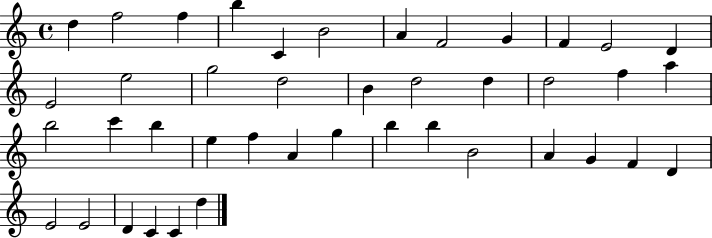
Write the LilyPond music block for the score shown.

{
  \clef treble
  \time 4/4
  \defaultTimeSignature
  \key c \major
  d''4 f''2 f''4 | b''4 c'4 b'2 | a'4 f'2 g'4 | f'4 e'2 d'4 | \break e'2 e''2 | g''2 d''2 | b'4 d''2 d''4 | d''2 f''4 a''4 | \break b''2 c'''4 b''4 | e''4 f''4 a'4 g''4 | b''4 b''4 b'2 | a'4 g'4 f'4 d'4 | \break e'2 e'2 | d'4 c'4 c'4 d''4 | \bar "|."
}